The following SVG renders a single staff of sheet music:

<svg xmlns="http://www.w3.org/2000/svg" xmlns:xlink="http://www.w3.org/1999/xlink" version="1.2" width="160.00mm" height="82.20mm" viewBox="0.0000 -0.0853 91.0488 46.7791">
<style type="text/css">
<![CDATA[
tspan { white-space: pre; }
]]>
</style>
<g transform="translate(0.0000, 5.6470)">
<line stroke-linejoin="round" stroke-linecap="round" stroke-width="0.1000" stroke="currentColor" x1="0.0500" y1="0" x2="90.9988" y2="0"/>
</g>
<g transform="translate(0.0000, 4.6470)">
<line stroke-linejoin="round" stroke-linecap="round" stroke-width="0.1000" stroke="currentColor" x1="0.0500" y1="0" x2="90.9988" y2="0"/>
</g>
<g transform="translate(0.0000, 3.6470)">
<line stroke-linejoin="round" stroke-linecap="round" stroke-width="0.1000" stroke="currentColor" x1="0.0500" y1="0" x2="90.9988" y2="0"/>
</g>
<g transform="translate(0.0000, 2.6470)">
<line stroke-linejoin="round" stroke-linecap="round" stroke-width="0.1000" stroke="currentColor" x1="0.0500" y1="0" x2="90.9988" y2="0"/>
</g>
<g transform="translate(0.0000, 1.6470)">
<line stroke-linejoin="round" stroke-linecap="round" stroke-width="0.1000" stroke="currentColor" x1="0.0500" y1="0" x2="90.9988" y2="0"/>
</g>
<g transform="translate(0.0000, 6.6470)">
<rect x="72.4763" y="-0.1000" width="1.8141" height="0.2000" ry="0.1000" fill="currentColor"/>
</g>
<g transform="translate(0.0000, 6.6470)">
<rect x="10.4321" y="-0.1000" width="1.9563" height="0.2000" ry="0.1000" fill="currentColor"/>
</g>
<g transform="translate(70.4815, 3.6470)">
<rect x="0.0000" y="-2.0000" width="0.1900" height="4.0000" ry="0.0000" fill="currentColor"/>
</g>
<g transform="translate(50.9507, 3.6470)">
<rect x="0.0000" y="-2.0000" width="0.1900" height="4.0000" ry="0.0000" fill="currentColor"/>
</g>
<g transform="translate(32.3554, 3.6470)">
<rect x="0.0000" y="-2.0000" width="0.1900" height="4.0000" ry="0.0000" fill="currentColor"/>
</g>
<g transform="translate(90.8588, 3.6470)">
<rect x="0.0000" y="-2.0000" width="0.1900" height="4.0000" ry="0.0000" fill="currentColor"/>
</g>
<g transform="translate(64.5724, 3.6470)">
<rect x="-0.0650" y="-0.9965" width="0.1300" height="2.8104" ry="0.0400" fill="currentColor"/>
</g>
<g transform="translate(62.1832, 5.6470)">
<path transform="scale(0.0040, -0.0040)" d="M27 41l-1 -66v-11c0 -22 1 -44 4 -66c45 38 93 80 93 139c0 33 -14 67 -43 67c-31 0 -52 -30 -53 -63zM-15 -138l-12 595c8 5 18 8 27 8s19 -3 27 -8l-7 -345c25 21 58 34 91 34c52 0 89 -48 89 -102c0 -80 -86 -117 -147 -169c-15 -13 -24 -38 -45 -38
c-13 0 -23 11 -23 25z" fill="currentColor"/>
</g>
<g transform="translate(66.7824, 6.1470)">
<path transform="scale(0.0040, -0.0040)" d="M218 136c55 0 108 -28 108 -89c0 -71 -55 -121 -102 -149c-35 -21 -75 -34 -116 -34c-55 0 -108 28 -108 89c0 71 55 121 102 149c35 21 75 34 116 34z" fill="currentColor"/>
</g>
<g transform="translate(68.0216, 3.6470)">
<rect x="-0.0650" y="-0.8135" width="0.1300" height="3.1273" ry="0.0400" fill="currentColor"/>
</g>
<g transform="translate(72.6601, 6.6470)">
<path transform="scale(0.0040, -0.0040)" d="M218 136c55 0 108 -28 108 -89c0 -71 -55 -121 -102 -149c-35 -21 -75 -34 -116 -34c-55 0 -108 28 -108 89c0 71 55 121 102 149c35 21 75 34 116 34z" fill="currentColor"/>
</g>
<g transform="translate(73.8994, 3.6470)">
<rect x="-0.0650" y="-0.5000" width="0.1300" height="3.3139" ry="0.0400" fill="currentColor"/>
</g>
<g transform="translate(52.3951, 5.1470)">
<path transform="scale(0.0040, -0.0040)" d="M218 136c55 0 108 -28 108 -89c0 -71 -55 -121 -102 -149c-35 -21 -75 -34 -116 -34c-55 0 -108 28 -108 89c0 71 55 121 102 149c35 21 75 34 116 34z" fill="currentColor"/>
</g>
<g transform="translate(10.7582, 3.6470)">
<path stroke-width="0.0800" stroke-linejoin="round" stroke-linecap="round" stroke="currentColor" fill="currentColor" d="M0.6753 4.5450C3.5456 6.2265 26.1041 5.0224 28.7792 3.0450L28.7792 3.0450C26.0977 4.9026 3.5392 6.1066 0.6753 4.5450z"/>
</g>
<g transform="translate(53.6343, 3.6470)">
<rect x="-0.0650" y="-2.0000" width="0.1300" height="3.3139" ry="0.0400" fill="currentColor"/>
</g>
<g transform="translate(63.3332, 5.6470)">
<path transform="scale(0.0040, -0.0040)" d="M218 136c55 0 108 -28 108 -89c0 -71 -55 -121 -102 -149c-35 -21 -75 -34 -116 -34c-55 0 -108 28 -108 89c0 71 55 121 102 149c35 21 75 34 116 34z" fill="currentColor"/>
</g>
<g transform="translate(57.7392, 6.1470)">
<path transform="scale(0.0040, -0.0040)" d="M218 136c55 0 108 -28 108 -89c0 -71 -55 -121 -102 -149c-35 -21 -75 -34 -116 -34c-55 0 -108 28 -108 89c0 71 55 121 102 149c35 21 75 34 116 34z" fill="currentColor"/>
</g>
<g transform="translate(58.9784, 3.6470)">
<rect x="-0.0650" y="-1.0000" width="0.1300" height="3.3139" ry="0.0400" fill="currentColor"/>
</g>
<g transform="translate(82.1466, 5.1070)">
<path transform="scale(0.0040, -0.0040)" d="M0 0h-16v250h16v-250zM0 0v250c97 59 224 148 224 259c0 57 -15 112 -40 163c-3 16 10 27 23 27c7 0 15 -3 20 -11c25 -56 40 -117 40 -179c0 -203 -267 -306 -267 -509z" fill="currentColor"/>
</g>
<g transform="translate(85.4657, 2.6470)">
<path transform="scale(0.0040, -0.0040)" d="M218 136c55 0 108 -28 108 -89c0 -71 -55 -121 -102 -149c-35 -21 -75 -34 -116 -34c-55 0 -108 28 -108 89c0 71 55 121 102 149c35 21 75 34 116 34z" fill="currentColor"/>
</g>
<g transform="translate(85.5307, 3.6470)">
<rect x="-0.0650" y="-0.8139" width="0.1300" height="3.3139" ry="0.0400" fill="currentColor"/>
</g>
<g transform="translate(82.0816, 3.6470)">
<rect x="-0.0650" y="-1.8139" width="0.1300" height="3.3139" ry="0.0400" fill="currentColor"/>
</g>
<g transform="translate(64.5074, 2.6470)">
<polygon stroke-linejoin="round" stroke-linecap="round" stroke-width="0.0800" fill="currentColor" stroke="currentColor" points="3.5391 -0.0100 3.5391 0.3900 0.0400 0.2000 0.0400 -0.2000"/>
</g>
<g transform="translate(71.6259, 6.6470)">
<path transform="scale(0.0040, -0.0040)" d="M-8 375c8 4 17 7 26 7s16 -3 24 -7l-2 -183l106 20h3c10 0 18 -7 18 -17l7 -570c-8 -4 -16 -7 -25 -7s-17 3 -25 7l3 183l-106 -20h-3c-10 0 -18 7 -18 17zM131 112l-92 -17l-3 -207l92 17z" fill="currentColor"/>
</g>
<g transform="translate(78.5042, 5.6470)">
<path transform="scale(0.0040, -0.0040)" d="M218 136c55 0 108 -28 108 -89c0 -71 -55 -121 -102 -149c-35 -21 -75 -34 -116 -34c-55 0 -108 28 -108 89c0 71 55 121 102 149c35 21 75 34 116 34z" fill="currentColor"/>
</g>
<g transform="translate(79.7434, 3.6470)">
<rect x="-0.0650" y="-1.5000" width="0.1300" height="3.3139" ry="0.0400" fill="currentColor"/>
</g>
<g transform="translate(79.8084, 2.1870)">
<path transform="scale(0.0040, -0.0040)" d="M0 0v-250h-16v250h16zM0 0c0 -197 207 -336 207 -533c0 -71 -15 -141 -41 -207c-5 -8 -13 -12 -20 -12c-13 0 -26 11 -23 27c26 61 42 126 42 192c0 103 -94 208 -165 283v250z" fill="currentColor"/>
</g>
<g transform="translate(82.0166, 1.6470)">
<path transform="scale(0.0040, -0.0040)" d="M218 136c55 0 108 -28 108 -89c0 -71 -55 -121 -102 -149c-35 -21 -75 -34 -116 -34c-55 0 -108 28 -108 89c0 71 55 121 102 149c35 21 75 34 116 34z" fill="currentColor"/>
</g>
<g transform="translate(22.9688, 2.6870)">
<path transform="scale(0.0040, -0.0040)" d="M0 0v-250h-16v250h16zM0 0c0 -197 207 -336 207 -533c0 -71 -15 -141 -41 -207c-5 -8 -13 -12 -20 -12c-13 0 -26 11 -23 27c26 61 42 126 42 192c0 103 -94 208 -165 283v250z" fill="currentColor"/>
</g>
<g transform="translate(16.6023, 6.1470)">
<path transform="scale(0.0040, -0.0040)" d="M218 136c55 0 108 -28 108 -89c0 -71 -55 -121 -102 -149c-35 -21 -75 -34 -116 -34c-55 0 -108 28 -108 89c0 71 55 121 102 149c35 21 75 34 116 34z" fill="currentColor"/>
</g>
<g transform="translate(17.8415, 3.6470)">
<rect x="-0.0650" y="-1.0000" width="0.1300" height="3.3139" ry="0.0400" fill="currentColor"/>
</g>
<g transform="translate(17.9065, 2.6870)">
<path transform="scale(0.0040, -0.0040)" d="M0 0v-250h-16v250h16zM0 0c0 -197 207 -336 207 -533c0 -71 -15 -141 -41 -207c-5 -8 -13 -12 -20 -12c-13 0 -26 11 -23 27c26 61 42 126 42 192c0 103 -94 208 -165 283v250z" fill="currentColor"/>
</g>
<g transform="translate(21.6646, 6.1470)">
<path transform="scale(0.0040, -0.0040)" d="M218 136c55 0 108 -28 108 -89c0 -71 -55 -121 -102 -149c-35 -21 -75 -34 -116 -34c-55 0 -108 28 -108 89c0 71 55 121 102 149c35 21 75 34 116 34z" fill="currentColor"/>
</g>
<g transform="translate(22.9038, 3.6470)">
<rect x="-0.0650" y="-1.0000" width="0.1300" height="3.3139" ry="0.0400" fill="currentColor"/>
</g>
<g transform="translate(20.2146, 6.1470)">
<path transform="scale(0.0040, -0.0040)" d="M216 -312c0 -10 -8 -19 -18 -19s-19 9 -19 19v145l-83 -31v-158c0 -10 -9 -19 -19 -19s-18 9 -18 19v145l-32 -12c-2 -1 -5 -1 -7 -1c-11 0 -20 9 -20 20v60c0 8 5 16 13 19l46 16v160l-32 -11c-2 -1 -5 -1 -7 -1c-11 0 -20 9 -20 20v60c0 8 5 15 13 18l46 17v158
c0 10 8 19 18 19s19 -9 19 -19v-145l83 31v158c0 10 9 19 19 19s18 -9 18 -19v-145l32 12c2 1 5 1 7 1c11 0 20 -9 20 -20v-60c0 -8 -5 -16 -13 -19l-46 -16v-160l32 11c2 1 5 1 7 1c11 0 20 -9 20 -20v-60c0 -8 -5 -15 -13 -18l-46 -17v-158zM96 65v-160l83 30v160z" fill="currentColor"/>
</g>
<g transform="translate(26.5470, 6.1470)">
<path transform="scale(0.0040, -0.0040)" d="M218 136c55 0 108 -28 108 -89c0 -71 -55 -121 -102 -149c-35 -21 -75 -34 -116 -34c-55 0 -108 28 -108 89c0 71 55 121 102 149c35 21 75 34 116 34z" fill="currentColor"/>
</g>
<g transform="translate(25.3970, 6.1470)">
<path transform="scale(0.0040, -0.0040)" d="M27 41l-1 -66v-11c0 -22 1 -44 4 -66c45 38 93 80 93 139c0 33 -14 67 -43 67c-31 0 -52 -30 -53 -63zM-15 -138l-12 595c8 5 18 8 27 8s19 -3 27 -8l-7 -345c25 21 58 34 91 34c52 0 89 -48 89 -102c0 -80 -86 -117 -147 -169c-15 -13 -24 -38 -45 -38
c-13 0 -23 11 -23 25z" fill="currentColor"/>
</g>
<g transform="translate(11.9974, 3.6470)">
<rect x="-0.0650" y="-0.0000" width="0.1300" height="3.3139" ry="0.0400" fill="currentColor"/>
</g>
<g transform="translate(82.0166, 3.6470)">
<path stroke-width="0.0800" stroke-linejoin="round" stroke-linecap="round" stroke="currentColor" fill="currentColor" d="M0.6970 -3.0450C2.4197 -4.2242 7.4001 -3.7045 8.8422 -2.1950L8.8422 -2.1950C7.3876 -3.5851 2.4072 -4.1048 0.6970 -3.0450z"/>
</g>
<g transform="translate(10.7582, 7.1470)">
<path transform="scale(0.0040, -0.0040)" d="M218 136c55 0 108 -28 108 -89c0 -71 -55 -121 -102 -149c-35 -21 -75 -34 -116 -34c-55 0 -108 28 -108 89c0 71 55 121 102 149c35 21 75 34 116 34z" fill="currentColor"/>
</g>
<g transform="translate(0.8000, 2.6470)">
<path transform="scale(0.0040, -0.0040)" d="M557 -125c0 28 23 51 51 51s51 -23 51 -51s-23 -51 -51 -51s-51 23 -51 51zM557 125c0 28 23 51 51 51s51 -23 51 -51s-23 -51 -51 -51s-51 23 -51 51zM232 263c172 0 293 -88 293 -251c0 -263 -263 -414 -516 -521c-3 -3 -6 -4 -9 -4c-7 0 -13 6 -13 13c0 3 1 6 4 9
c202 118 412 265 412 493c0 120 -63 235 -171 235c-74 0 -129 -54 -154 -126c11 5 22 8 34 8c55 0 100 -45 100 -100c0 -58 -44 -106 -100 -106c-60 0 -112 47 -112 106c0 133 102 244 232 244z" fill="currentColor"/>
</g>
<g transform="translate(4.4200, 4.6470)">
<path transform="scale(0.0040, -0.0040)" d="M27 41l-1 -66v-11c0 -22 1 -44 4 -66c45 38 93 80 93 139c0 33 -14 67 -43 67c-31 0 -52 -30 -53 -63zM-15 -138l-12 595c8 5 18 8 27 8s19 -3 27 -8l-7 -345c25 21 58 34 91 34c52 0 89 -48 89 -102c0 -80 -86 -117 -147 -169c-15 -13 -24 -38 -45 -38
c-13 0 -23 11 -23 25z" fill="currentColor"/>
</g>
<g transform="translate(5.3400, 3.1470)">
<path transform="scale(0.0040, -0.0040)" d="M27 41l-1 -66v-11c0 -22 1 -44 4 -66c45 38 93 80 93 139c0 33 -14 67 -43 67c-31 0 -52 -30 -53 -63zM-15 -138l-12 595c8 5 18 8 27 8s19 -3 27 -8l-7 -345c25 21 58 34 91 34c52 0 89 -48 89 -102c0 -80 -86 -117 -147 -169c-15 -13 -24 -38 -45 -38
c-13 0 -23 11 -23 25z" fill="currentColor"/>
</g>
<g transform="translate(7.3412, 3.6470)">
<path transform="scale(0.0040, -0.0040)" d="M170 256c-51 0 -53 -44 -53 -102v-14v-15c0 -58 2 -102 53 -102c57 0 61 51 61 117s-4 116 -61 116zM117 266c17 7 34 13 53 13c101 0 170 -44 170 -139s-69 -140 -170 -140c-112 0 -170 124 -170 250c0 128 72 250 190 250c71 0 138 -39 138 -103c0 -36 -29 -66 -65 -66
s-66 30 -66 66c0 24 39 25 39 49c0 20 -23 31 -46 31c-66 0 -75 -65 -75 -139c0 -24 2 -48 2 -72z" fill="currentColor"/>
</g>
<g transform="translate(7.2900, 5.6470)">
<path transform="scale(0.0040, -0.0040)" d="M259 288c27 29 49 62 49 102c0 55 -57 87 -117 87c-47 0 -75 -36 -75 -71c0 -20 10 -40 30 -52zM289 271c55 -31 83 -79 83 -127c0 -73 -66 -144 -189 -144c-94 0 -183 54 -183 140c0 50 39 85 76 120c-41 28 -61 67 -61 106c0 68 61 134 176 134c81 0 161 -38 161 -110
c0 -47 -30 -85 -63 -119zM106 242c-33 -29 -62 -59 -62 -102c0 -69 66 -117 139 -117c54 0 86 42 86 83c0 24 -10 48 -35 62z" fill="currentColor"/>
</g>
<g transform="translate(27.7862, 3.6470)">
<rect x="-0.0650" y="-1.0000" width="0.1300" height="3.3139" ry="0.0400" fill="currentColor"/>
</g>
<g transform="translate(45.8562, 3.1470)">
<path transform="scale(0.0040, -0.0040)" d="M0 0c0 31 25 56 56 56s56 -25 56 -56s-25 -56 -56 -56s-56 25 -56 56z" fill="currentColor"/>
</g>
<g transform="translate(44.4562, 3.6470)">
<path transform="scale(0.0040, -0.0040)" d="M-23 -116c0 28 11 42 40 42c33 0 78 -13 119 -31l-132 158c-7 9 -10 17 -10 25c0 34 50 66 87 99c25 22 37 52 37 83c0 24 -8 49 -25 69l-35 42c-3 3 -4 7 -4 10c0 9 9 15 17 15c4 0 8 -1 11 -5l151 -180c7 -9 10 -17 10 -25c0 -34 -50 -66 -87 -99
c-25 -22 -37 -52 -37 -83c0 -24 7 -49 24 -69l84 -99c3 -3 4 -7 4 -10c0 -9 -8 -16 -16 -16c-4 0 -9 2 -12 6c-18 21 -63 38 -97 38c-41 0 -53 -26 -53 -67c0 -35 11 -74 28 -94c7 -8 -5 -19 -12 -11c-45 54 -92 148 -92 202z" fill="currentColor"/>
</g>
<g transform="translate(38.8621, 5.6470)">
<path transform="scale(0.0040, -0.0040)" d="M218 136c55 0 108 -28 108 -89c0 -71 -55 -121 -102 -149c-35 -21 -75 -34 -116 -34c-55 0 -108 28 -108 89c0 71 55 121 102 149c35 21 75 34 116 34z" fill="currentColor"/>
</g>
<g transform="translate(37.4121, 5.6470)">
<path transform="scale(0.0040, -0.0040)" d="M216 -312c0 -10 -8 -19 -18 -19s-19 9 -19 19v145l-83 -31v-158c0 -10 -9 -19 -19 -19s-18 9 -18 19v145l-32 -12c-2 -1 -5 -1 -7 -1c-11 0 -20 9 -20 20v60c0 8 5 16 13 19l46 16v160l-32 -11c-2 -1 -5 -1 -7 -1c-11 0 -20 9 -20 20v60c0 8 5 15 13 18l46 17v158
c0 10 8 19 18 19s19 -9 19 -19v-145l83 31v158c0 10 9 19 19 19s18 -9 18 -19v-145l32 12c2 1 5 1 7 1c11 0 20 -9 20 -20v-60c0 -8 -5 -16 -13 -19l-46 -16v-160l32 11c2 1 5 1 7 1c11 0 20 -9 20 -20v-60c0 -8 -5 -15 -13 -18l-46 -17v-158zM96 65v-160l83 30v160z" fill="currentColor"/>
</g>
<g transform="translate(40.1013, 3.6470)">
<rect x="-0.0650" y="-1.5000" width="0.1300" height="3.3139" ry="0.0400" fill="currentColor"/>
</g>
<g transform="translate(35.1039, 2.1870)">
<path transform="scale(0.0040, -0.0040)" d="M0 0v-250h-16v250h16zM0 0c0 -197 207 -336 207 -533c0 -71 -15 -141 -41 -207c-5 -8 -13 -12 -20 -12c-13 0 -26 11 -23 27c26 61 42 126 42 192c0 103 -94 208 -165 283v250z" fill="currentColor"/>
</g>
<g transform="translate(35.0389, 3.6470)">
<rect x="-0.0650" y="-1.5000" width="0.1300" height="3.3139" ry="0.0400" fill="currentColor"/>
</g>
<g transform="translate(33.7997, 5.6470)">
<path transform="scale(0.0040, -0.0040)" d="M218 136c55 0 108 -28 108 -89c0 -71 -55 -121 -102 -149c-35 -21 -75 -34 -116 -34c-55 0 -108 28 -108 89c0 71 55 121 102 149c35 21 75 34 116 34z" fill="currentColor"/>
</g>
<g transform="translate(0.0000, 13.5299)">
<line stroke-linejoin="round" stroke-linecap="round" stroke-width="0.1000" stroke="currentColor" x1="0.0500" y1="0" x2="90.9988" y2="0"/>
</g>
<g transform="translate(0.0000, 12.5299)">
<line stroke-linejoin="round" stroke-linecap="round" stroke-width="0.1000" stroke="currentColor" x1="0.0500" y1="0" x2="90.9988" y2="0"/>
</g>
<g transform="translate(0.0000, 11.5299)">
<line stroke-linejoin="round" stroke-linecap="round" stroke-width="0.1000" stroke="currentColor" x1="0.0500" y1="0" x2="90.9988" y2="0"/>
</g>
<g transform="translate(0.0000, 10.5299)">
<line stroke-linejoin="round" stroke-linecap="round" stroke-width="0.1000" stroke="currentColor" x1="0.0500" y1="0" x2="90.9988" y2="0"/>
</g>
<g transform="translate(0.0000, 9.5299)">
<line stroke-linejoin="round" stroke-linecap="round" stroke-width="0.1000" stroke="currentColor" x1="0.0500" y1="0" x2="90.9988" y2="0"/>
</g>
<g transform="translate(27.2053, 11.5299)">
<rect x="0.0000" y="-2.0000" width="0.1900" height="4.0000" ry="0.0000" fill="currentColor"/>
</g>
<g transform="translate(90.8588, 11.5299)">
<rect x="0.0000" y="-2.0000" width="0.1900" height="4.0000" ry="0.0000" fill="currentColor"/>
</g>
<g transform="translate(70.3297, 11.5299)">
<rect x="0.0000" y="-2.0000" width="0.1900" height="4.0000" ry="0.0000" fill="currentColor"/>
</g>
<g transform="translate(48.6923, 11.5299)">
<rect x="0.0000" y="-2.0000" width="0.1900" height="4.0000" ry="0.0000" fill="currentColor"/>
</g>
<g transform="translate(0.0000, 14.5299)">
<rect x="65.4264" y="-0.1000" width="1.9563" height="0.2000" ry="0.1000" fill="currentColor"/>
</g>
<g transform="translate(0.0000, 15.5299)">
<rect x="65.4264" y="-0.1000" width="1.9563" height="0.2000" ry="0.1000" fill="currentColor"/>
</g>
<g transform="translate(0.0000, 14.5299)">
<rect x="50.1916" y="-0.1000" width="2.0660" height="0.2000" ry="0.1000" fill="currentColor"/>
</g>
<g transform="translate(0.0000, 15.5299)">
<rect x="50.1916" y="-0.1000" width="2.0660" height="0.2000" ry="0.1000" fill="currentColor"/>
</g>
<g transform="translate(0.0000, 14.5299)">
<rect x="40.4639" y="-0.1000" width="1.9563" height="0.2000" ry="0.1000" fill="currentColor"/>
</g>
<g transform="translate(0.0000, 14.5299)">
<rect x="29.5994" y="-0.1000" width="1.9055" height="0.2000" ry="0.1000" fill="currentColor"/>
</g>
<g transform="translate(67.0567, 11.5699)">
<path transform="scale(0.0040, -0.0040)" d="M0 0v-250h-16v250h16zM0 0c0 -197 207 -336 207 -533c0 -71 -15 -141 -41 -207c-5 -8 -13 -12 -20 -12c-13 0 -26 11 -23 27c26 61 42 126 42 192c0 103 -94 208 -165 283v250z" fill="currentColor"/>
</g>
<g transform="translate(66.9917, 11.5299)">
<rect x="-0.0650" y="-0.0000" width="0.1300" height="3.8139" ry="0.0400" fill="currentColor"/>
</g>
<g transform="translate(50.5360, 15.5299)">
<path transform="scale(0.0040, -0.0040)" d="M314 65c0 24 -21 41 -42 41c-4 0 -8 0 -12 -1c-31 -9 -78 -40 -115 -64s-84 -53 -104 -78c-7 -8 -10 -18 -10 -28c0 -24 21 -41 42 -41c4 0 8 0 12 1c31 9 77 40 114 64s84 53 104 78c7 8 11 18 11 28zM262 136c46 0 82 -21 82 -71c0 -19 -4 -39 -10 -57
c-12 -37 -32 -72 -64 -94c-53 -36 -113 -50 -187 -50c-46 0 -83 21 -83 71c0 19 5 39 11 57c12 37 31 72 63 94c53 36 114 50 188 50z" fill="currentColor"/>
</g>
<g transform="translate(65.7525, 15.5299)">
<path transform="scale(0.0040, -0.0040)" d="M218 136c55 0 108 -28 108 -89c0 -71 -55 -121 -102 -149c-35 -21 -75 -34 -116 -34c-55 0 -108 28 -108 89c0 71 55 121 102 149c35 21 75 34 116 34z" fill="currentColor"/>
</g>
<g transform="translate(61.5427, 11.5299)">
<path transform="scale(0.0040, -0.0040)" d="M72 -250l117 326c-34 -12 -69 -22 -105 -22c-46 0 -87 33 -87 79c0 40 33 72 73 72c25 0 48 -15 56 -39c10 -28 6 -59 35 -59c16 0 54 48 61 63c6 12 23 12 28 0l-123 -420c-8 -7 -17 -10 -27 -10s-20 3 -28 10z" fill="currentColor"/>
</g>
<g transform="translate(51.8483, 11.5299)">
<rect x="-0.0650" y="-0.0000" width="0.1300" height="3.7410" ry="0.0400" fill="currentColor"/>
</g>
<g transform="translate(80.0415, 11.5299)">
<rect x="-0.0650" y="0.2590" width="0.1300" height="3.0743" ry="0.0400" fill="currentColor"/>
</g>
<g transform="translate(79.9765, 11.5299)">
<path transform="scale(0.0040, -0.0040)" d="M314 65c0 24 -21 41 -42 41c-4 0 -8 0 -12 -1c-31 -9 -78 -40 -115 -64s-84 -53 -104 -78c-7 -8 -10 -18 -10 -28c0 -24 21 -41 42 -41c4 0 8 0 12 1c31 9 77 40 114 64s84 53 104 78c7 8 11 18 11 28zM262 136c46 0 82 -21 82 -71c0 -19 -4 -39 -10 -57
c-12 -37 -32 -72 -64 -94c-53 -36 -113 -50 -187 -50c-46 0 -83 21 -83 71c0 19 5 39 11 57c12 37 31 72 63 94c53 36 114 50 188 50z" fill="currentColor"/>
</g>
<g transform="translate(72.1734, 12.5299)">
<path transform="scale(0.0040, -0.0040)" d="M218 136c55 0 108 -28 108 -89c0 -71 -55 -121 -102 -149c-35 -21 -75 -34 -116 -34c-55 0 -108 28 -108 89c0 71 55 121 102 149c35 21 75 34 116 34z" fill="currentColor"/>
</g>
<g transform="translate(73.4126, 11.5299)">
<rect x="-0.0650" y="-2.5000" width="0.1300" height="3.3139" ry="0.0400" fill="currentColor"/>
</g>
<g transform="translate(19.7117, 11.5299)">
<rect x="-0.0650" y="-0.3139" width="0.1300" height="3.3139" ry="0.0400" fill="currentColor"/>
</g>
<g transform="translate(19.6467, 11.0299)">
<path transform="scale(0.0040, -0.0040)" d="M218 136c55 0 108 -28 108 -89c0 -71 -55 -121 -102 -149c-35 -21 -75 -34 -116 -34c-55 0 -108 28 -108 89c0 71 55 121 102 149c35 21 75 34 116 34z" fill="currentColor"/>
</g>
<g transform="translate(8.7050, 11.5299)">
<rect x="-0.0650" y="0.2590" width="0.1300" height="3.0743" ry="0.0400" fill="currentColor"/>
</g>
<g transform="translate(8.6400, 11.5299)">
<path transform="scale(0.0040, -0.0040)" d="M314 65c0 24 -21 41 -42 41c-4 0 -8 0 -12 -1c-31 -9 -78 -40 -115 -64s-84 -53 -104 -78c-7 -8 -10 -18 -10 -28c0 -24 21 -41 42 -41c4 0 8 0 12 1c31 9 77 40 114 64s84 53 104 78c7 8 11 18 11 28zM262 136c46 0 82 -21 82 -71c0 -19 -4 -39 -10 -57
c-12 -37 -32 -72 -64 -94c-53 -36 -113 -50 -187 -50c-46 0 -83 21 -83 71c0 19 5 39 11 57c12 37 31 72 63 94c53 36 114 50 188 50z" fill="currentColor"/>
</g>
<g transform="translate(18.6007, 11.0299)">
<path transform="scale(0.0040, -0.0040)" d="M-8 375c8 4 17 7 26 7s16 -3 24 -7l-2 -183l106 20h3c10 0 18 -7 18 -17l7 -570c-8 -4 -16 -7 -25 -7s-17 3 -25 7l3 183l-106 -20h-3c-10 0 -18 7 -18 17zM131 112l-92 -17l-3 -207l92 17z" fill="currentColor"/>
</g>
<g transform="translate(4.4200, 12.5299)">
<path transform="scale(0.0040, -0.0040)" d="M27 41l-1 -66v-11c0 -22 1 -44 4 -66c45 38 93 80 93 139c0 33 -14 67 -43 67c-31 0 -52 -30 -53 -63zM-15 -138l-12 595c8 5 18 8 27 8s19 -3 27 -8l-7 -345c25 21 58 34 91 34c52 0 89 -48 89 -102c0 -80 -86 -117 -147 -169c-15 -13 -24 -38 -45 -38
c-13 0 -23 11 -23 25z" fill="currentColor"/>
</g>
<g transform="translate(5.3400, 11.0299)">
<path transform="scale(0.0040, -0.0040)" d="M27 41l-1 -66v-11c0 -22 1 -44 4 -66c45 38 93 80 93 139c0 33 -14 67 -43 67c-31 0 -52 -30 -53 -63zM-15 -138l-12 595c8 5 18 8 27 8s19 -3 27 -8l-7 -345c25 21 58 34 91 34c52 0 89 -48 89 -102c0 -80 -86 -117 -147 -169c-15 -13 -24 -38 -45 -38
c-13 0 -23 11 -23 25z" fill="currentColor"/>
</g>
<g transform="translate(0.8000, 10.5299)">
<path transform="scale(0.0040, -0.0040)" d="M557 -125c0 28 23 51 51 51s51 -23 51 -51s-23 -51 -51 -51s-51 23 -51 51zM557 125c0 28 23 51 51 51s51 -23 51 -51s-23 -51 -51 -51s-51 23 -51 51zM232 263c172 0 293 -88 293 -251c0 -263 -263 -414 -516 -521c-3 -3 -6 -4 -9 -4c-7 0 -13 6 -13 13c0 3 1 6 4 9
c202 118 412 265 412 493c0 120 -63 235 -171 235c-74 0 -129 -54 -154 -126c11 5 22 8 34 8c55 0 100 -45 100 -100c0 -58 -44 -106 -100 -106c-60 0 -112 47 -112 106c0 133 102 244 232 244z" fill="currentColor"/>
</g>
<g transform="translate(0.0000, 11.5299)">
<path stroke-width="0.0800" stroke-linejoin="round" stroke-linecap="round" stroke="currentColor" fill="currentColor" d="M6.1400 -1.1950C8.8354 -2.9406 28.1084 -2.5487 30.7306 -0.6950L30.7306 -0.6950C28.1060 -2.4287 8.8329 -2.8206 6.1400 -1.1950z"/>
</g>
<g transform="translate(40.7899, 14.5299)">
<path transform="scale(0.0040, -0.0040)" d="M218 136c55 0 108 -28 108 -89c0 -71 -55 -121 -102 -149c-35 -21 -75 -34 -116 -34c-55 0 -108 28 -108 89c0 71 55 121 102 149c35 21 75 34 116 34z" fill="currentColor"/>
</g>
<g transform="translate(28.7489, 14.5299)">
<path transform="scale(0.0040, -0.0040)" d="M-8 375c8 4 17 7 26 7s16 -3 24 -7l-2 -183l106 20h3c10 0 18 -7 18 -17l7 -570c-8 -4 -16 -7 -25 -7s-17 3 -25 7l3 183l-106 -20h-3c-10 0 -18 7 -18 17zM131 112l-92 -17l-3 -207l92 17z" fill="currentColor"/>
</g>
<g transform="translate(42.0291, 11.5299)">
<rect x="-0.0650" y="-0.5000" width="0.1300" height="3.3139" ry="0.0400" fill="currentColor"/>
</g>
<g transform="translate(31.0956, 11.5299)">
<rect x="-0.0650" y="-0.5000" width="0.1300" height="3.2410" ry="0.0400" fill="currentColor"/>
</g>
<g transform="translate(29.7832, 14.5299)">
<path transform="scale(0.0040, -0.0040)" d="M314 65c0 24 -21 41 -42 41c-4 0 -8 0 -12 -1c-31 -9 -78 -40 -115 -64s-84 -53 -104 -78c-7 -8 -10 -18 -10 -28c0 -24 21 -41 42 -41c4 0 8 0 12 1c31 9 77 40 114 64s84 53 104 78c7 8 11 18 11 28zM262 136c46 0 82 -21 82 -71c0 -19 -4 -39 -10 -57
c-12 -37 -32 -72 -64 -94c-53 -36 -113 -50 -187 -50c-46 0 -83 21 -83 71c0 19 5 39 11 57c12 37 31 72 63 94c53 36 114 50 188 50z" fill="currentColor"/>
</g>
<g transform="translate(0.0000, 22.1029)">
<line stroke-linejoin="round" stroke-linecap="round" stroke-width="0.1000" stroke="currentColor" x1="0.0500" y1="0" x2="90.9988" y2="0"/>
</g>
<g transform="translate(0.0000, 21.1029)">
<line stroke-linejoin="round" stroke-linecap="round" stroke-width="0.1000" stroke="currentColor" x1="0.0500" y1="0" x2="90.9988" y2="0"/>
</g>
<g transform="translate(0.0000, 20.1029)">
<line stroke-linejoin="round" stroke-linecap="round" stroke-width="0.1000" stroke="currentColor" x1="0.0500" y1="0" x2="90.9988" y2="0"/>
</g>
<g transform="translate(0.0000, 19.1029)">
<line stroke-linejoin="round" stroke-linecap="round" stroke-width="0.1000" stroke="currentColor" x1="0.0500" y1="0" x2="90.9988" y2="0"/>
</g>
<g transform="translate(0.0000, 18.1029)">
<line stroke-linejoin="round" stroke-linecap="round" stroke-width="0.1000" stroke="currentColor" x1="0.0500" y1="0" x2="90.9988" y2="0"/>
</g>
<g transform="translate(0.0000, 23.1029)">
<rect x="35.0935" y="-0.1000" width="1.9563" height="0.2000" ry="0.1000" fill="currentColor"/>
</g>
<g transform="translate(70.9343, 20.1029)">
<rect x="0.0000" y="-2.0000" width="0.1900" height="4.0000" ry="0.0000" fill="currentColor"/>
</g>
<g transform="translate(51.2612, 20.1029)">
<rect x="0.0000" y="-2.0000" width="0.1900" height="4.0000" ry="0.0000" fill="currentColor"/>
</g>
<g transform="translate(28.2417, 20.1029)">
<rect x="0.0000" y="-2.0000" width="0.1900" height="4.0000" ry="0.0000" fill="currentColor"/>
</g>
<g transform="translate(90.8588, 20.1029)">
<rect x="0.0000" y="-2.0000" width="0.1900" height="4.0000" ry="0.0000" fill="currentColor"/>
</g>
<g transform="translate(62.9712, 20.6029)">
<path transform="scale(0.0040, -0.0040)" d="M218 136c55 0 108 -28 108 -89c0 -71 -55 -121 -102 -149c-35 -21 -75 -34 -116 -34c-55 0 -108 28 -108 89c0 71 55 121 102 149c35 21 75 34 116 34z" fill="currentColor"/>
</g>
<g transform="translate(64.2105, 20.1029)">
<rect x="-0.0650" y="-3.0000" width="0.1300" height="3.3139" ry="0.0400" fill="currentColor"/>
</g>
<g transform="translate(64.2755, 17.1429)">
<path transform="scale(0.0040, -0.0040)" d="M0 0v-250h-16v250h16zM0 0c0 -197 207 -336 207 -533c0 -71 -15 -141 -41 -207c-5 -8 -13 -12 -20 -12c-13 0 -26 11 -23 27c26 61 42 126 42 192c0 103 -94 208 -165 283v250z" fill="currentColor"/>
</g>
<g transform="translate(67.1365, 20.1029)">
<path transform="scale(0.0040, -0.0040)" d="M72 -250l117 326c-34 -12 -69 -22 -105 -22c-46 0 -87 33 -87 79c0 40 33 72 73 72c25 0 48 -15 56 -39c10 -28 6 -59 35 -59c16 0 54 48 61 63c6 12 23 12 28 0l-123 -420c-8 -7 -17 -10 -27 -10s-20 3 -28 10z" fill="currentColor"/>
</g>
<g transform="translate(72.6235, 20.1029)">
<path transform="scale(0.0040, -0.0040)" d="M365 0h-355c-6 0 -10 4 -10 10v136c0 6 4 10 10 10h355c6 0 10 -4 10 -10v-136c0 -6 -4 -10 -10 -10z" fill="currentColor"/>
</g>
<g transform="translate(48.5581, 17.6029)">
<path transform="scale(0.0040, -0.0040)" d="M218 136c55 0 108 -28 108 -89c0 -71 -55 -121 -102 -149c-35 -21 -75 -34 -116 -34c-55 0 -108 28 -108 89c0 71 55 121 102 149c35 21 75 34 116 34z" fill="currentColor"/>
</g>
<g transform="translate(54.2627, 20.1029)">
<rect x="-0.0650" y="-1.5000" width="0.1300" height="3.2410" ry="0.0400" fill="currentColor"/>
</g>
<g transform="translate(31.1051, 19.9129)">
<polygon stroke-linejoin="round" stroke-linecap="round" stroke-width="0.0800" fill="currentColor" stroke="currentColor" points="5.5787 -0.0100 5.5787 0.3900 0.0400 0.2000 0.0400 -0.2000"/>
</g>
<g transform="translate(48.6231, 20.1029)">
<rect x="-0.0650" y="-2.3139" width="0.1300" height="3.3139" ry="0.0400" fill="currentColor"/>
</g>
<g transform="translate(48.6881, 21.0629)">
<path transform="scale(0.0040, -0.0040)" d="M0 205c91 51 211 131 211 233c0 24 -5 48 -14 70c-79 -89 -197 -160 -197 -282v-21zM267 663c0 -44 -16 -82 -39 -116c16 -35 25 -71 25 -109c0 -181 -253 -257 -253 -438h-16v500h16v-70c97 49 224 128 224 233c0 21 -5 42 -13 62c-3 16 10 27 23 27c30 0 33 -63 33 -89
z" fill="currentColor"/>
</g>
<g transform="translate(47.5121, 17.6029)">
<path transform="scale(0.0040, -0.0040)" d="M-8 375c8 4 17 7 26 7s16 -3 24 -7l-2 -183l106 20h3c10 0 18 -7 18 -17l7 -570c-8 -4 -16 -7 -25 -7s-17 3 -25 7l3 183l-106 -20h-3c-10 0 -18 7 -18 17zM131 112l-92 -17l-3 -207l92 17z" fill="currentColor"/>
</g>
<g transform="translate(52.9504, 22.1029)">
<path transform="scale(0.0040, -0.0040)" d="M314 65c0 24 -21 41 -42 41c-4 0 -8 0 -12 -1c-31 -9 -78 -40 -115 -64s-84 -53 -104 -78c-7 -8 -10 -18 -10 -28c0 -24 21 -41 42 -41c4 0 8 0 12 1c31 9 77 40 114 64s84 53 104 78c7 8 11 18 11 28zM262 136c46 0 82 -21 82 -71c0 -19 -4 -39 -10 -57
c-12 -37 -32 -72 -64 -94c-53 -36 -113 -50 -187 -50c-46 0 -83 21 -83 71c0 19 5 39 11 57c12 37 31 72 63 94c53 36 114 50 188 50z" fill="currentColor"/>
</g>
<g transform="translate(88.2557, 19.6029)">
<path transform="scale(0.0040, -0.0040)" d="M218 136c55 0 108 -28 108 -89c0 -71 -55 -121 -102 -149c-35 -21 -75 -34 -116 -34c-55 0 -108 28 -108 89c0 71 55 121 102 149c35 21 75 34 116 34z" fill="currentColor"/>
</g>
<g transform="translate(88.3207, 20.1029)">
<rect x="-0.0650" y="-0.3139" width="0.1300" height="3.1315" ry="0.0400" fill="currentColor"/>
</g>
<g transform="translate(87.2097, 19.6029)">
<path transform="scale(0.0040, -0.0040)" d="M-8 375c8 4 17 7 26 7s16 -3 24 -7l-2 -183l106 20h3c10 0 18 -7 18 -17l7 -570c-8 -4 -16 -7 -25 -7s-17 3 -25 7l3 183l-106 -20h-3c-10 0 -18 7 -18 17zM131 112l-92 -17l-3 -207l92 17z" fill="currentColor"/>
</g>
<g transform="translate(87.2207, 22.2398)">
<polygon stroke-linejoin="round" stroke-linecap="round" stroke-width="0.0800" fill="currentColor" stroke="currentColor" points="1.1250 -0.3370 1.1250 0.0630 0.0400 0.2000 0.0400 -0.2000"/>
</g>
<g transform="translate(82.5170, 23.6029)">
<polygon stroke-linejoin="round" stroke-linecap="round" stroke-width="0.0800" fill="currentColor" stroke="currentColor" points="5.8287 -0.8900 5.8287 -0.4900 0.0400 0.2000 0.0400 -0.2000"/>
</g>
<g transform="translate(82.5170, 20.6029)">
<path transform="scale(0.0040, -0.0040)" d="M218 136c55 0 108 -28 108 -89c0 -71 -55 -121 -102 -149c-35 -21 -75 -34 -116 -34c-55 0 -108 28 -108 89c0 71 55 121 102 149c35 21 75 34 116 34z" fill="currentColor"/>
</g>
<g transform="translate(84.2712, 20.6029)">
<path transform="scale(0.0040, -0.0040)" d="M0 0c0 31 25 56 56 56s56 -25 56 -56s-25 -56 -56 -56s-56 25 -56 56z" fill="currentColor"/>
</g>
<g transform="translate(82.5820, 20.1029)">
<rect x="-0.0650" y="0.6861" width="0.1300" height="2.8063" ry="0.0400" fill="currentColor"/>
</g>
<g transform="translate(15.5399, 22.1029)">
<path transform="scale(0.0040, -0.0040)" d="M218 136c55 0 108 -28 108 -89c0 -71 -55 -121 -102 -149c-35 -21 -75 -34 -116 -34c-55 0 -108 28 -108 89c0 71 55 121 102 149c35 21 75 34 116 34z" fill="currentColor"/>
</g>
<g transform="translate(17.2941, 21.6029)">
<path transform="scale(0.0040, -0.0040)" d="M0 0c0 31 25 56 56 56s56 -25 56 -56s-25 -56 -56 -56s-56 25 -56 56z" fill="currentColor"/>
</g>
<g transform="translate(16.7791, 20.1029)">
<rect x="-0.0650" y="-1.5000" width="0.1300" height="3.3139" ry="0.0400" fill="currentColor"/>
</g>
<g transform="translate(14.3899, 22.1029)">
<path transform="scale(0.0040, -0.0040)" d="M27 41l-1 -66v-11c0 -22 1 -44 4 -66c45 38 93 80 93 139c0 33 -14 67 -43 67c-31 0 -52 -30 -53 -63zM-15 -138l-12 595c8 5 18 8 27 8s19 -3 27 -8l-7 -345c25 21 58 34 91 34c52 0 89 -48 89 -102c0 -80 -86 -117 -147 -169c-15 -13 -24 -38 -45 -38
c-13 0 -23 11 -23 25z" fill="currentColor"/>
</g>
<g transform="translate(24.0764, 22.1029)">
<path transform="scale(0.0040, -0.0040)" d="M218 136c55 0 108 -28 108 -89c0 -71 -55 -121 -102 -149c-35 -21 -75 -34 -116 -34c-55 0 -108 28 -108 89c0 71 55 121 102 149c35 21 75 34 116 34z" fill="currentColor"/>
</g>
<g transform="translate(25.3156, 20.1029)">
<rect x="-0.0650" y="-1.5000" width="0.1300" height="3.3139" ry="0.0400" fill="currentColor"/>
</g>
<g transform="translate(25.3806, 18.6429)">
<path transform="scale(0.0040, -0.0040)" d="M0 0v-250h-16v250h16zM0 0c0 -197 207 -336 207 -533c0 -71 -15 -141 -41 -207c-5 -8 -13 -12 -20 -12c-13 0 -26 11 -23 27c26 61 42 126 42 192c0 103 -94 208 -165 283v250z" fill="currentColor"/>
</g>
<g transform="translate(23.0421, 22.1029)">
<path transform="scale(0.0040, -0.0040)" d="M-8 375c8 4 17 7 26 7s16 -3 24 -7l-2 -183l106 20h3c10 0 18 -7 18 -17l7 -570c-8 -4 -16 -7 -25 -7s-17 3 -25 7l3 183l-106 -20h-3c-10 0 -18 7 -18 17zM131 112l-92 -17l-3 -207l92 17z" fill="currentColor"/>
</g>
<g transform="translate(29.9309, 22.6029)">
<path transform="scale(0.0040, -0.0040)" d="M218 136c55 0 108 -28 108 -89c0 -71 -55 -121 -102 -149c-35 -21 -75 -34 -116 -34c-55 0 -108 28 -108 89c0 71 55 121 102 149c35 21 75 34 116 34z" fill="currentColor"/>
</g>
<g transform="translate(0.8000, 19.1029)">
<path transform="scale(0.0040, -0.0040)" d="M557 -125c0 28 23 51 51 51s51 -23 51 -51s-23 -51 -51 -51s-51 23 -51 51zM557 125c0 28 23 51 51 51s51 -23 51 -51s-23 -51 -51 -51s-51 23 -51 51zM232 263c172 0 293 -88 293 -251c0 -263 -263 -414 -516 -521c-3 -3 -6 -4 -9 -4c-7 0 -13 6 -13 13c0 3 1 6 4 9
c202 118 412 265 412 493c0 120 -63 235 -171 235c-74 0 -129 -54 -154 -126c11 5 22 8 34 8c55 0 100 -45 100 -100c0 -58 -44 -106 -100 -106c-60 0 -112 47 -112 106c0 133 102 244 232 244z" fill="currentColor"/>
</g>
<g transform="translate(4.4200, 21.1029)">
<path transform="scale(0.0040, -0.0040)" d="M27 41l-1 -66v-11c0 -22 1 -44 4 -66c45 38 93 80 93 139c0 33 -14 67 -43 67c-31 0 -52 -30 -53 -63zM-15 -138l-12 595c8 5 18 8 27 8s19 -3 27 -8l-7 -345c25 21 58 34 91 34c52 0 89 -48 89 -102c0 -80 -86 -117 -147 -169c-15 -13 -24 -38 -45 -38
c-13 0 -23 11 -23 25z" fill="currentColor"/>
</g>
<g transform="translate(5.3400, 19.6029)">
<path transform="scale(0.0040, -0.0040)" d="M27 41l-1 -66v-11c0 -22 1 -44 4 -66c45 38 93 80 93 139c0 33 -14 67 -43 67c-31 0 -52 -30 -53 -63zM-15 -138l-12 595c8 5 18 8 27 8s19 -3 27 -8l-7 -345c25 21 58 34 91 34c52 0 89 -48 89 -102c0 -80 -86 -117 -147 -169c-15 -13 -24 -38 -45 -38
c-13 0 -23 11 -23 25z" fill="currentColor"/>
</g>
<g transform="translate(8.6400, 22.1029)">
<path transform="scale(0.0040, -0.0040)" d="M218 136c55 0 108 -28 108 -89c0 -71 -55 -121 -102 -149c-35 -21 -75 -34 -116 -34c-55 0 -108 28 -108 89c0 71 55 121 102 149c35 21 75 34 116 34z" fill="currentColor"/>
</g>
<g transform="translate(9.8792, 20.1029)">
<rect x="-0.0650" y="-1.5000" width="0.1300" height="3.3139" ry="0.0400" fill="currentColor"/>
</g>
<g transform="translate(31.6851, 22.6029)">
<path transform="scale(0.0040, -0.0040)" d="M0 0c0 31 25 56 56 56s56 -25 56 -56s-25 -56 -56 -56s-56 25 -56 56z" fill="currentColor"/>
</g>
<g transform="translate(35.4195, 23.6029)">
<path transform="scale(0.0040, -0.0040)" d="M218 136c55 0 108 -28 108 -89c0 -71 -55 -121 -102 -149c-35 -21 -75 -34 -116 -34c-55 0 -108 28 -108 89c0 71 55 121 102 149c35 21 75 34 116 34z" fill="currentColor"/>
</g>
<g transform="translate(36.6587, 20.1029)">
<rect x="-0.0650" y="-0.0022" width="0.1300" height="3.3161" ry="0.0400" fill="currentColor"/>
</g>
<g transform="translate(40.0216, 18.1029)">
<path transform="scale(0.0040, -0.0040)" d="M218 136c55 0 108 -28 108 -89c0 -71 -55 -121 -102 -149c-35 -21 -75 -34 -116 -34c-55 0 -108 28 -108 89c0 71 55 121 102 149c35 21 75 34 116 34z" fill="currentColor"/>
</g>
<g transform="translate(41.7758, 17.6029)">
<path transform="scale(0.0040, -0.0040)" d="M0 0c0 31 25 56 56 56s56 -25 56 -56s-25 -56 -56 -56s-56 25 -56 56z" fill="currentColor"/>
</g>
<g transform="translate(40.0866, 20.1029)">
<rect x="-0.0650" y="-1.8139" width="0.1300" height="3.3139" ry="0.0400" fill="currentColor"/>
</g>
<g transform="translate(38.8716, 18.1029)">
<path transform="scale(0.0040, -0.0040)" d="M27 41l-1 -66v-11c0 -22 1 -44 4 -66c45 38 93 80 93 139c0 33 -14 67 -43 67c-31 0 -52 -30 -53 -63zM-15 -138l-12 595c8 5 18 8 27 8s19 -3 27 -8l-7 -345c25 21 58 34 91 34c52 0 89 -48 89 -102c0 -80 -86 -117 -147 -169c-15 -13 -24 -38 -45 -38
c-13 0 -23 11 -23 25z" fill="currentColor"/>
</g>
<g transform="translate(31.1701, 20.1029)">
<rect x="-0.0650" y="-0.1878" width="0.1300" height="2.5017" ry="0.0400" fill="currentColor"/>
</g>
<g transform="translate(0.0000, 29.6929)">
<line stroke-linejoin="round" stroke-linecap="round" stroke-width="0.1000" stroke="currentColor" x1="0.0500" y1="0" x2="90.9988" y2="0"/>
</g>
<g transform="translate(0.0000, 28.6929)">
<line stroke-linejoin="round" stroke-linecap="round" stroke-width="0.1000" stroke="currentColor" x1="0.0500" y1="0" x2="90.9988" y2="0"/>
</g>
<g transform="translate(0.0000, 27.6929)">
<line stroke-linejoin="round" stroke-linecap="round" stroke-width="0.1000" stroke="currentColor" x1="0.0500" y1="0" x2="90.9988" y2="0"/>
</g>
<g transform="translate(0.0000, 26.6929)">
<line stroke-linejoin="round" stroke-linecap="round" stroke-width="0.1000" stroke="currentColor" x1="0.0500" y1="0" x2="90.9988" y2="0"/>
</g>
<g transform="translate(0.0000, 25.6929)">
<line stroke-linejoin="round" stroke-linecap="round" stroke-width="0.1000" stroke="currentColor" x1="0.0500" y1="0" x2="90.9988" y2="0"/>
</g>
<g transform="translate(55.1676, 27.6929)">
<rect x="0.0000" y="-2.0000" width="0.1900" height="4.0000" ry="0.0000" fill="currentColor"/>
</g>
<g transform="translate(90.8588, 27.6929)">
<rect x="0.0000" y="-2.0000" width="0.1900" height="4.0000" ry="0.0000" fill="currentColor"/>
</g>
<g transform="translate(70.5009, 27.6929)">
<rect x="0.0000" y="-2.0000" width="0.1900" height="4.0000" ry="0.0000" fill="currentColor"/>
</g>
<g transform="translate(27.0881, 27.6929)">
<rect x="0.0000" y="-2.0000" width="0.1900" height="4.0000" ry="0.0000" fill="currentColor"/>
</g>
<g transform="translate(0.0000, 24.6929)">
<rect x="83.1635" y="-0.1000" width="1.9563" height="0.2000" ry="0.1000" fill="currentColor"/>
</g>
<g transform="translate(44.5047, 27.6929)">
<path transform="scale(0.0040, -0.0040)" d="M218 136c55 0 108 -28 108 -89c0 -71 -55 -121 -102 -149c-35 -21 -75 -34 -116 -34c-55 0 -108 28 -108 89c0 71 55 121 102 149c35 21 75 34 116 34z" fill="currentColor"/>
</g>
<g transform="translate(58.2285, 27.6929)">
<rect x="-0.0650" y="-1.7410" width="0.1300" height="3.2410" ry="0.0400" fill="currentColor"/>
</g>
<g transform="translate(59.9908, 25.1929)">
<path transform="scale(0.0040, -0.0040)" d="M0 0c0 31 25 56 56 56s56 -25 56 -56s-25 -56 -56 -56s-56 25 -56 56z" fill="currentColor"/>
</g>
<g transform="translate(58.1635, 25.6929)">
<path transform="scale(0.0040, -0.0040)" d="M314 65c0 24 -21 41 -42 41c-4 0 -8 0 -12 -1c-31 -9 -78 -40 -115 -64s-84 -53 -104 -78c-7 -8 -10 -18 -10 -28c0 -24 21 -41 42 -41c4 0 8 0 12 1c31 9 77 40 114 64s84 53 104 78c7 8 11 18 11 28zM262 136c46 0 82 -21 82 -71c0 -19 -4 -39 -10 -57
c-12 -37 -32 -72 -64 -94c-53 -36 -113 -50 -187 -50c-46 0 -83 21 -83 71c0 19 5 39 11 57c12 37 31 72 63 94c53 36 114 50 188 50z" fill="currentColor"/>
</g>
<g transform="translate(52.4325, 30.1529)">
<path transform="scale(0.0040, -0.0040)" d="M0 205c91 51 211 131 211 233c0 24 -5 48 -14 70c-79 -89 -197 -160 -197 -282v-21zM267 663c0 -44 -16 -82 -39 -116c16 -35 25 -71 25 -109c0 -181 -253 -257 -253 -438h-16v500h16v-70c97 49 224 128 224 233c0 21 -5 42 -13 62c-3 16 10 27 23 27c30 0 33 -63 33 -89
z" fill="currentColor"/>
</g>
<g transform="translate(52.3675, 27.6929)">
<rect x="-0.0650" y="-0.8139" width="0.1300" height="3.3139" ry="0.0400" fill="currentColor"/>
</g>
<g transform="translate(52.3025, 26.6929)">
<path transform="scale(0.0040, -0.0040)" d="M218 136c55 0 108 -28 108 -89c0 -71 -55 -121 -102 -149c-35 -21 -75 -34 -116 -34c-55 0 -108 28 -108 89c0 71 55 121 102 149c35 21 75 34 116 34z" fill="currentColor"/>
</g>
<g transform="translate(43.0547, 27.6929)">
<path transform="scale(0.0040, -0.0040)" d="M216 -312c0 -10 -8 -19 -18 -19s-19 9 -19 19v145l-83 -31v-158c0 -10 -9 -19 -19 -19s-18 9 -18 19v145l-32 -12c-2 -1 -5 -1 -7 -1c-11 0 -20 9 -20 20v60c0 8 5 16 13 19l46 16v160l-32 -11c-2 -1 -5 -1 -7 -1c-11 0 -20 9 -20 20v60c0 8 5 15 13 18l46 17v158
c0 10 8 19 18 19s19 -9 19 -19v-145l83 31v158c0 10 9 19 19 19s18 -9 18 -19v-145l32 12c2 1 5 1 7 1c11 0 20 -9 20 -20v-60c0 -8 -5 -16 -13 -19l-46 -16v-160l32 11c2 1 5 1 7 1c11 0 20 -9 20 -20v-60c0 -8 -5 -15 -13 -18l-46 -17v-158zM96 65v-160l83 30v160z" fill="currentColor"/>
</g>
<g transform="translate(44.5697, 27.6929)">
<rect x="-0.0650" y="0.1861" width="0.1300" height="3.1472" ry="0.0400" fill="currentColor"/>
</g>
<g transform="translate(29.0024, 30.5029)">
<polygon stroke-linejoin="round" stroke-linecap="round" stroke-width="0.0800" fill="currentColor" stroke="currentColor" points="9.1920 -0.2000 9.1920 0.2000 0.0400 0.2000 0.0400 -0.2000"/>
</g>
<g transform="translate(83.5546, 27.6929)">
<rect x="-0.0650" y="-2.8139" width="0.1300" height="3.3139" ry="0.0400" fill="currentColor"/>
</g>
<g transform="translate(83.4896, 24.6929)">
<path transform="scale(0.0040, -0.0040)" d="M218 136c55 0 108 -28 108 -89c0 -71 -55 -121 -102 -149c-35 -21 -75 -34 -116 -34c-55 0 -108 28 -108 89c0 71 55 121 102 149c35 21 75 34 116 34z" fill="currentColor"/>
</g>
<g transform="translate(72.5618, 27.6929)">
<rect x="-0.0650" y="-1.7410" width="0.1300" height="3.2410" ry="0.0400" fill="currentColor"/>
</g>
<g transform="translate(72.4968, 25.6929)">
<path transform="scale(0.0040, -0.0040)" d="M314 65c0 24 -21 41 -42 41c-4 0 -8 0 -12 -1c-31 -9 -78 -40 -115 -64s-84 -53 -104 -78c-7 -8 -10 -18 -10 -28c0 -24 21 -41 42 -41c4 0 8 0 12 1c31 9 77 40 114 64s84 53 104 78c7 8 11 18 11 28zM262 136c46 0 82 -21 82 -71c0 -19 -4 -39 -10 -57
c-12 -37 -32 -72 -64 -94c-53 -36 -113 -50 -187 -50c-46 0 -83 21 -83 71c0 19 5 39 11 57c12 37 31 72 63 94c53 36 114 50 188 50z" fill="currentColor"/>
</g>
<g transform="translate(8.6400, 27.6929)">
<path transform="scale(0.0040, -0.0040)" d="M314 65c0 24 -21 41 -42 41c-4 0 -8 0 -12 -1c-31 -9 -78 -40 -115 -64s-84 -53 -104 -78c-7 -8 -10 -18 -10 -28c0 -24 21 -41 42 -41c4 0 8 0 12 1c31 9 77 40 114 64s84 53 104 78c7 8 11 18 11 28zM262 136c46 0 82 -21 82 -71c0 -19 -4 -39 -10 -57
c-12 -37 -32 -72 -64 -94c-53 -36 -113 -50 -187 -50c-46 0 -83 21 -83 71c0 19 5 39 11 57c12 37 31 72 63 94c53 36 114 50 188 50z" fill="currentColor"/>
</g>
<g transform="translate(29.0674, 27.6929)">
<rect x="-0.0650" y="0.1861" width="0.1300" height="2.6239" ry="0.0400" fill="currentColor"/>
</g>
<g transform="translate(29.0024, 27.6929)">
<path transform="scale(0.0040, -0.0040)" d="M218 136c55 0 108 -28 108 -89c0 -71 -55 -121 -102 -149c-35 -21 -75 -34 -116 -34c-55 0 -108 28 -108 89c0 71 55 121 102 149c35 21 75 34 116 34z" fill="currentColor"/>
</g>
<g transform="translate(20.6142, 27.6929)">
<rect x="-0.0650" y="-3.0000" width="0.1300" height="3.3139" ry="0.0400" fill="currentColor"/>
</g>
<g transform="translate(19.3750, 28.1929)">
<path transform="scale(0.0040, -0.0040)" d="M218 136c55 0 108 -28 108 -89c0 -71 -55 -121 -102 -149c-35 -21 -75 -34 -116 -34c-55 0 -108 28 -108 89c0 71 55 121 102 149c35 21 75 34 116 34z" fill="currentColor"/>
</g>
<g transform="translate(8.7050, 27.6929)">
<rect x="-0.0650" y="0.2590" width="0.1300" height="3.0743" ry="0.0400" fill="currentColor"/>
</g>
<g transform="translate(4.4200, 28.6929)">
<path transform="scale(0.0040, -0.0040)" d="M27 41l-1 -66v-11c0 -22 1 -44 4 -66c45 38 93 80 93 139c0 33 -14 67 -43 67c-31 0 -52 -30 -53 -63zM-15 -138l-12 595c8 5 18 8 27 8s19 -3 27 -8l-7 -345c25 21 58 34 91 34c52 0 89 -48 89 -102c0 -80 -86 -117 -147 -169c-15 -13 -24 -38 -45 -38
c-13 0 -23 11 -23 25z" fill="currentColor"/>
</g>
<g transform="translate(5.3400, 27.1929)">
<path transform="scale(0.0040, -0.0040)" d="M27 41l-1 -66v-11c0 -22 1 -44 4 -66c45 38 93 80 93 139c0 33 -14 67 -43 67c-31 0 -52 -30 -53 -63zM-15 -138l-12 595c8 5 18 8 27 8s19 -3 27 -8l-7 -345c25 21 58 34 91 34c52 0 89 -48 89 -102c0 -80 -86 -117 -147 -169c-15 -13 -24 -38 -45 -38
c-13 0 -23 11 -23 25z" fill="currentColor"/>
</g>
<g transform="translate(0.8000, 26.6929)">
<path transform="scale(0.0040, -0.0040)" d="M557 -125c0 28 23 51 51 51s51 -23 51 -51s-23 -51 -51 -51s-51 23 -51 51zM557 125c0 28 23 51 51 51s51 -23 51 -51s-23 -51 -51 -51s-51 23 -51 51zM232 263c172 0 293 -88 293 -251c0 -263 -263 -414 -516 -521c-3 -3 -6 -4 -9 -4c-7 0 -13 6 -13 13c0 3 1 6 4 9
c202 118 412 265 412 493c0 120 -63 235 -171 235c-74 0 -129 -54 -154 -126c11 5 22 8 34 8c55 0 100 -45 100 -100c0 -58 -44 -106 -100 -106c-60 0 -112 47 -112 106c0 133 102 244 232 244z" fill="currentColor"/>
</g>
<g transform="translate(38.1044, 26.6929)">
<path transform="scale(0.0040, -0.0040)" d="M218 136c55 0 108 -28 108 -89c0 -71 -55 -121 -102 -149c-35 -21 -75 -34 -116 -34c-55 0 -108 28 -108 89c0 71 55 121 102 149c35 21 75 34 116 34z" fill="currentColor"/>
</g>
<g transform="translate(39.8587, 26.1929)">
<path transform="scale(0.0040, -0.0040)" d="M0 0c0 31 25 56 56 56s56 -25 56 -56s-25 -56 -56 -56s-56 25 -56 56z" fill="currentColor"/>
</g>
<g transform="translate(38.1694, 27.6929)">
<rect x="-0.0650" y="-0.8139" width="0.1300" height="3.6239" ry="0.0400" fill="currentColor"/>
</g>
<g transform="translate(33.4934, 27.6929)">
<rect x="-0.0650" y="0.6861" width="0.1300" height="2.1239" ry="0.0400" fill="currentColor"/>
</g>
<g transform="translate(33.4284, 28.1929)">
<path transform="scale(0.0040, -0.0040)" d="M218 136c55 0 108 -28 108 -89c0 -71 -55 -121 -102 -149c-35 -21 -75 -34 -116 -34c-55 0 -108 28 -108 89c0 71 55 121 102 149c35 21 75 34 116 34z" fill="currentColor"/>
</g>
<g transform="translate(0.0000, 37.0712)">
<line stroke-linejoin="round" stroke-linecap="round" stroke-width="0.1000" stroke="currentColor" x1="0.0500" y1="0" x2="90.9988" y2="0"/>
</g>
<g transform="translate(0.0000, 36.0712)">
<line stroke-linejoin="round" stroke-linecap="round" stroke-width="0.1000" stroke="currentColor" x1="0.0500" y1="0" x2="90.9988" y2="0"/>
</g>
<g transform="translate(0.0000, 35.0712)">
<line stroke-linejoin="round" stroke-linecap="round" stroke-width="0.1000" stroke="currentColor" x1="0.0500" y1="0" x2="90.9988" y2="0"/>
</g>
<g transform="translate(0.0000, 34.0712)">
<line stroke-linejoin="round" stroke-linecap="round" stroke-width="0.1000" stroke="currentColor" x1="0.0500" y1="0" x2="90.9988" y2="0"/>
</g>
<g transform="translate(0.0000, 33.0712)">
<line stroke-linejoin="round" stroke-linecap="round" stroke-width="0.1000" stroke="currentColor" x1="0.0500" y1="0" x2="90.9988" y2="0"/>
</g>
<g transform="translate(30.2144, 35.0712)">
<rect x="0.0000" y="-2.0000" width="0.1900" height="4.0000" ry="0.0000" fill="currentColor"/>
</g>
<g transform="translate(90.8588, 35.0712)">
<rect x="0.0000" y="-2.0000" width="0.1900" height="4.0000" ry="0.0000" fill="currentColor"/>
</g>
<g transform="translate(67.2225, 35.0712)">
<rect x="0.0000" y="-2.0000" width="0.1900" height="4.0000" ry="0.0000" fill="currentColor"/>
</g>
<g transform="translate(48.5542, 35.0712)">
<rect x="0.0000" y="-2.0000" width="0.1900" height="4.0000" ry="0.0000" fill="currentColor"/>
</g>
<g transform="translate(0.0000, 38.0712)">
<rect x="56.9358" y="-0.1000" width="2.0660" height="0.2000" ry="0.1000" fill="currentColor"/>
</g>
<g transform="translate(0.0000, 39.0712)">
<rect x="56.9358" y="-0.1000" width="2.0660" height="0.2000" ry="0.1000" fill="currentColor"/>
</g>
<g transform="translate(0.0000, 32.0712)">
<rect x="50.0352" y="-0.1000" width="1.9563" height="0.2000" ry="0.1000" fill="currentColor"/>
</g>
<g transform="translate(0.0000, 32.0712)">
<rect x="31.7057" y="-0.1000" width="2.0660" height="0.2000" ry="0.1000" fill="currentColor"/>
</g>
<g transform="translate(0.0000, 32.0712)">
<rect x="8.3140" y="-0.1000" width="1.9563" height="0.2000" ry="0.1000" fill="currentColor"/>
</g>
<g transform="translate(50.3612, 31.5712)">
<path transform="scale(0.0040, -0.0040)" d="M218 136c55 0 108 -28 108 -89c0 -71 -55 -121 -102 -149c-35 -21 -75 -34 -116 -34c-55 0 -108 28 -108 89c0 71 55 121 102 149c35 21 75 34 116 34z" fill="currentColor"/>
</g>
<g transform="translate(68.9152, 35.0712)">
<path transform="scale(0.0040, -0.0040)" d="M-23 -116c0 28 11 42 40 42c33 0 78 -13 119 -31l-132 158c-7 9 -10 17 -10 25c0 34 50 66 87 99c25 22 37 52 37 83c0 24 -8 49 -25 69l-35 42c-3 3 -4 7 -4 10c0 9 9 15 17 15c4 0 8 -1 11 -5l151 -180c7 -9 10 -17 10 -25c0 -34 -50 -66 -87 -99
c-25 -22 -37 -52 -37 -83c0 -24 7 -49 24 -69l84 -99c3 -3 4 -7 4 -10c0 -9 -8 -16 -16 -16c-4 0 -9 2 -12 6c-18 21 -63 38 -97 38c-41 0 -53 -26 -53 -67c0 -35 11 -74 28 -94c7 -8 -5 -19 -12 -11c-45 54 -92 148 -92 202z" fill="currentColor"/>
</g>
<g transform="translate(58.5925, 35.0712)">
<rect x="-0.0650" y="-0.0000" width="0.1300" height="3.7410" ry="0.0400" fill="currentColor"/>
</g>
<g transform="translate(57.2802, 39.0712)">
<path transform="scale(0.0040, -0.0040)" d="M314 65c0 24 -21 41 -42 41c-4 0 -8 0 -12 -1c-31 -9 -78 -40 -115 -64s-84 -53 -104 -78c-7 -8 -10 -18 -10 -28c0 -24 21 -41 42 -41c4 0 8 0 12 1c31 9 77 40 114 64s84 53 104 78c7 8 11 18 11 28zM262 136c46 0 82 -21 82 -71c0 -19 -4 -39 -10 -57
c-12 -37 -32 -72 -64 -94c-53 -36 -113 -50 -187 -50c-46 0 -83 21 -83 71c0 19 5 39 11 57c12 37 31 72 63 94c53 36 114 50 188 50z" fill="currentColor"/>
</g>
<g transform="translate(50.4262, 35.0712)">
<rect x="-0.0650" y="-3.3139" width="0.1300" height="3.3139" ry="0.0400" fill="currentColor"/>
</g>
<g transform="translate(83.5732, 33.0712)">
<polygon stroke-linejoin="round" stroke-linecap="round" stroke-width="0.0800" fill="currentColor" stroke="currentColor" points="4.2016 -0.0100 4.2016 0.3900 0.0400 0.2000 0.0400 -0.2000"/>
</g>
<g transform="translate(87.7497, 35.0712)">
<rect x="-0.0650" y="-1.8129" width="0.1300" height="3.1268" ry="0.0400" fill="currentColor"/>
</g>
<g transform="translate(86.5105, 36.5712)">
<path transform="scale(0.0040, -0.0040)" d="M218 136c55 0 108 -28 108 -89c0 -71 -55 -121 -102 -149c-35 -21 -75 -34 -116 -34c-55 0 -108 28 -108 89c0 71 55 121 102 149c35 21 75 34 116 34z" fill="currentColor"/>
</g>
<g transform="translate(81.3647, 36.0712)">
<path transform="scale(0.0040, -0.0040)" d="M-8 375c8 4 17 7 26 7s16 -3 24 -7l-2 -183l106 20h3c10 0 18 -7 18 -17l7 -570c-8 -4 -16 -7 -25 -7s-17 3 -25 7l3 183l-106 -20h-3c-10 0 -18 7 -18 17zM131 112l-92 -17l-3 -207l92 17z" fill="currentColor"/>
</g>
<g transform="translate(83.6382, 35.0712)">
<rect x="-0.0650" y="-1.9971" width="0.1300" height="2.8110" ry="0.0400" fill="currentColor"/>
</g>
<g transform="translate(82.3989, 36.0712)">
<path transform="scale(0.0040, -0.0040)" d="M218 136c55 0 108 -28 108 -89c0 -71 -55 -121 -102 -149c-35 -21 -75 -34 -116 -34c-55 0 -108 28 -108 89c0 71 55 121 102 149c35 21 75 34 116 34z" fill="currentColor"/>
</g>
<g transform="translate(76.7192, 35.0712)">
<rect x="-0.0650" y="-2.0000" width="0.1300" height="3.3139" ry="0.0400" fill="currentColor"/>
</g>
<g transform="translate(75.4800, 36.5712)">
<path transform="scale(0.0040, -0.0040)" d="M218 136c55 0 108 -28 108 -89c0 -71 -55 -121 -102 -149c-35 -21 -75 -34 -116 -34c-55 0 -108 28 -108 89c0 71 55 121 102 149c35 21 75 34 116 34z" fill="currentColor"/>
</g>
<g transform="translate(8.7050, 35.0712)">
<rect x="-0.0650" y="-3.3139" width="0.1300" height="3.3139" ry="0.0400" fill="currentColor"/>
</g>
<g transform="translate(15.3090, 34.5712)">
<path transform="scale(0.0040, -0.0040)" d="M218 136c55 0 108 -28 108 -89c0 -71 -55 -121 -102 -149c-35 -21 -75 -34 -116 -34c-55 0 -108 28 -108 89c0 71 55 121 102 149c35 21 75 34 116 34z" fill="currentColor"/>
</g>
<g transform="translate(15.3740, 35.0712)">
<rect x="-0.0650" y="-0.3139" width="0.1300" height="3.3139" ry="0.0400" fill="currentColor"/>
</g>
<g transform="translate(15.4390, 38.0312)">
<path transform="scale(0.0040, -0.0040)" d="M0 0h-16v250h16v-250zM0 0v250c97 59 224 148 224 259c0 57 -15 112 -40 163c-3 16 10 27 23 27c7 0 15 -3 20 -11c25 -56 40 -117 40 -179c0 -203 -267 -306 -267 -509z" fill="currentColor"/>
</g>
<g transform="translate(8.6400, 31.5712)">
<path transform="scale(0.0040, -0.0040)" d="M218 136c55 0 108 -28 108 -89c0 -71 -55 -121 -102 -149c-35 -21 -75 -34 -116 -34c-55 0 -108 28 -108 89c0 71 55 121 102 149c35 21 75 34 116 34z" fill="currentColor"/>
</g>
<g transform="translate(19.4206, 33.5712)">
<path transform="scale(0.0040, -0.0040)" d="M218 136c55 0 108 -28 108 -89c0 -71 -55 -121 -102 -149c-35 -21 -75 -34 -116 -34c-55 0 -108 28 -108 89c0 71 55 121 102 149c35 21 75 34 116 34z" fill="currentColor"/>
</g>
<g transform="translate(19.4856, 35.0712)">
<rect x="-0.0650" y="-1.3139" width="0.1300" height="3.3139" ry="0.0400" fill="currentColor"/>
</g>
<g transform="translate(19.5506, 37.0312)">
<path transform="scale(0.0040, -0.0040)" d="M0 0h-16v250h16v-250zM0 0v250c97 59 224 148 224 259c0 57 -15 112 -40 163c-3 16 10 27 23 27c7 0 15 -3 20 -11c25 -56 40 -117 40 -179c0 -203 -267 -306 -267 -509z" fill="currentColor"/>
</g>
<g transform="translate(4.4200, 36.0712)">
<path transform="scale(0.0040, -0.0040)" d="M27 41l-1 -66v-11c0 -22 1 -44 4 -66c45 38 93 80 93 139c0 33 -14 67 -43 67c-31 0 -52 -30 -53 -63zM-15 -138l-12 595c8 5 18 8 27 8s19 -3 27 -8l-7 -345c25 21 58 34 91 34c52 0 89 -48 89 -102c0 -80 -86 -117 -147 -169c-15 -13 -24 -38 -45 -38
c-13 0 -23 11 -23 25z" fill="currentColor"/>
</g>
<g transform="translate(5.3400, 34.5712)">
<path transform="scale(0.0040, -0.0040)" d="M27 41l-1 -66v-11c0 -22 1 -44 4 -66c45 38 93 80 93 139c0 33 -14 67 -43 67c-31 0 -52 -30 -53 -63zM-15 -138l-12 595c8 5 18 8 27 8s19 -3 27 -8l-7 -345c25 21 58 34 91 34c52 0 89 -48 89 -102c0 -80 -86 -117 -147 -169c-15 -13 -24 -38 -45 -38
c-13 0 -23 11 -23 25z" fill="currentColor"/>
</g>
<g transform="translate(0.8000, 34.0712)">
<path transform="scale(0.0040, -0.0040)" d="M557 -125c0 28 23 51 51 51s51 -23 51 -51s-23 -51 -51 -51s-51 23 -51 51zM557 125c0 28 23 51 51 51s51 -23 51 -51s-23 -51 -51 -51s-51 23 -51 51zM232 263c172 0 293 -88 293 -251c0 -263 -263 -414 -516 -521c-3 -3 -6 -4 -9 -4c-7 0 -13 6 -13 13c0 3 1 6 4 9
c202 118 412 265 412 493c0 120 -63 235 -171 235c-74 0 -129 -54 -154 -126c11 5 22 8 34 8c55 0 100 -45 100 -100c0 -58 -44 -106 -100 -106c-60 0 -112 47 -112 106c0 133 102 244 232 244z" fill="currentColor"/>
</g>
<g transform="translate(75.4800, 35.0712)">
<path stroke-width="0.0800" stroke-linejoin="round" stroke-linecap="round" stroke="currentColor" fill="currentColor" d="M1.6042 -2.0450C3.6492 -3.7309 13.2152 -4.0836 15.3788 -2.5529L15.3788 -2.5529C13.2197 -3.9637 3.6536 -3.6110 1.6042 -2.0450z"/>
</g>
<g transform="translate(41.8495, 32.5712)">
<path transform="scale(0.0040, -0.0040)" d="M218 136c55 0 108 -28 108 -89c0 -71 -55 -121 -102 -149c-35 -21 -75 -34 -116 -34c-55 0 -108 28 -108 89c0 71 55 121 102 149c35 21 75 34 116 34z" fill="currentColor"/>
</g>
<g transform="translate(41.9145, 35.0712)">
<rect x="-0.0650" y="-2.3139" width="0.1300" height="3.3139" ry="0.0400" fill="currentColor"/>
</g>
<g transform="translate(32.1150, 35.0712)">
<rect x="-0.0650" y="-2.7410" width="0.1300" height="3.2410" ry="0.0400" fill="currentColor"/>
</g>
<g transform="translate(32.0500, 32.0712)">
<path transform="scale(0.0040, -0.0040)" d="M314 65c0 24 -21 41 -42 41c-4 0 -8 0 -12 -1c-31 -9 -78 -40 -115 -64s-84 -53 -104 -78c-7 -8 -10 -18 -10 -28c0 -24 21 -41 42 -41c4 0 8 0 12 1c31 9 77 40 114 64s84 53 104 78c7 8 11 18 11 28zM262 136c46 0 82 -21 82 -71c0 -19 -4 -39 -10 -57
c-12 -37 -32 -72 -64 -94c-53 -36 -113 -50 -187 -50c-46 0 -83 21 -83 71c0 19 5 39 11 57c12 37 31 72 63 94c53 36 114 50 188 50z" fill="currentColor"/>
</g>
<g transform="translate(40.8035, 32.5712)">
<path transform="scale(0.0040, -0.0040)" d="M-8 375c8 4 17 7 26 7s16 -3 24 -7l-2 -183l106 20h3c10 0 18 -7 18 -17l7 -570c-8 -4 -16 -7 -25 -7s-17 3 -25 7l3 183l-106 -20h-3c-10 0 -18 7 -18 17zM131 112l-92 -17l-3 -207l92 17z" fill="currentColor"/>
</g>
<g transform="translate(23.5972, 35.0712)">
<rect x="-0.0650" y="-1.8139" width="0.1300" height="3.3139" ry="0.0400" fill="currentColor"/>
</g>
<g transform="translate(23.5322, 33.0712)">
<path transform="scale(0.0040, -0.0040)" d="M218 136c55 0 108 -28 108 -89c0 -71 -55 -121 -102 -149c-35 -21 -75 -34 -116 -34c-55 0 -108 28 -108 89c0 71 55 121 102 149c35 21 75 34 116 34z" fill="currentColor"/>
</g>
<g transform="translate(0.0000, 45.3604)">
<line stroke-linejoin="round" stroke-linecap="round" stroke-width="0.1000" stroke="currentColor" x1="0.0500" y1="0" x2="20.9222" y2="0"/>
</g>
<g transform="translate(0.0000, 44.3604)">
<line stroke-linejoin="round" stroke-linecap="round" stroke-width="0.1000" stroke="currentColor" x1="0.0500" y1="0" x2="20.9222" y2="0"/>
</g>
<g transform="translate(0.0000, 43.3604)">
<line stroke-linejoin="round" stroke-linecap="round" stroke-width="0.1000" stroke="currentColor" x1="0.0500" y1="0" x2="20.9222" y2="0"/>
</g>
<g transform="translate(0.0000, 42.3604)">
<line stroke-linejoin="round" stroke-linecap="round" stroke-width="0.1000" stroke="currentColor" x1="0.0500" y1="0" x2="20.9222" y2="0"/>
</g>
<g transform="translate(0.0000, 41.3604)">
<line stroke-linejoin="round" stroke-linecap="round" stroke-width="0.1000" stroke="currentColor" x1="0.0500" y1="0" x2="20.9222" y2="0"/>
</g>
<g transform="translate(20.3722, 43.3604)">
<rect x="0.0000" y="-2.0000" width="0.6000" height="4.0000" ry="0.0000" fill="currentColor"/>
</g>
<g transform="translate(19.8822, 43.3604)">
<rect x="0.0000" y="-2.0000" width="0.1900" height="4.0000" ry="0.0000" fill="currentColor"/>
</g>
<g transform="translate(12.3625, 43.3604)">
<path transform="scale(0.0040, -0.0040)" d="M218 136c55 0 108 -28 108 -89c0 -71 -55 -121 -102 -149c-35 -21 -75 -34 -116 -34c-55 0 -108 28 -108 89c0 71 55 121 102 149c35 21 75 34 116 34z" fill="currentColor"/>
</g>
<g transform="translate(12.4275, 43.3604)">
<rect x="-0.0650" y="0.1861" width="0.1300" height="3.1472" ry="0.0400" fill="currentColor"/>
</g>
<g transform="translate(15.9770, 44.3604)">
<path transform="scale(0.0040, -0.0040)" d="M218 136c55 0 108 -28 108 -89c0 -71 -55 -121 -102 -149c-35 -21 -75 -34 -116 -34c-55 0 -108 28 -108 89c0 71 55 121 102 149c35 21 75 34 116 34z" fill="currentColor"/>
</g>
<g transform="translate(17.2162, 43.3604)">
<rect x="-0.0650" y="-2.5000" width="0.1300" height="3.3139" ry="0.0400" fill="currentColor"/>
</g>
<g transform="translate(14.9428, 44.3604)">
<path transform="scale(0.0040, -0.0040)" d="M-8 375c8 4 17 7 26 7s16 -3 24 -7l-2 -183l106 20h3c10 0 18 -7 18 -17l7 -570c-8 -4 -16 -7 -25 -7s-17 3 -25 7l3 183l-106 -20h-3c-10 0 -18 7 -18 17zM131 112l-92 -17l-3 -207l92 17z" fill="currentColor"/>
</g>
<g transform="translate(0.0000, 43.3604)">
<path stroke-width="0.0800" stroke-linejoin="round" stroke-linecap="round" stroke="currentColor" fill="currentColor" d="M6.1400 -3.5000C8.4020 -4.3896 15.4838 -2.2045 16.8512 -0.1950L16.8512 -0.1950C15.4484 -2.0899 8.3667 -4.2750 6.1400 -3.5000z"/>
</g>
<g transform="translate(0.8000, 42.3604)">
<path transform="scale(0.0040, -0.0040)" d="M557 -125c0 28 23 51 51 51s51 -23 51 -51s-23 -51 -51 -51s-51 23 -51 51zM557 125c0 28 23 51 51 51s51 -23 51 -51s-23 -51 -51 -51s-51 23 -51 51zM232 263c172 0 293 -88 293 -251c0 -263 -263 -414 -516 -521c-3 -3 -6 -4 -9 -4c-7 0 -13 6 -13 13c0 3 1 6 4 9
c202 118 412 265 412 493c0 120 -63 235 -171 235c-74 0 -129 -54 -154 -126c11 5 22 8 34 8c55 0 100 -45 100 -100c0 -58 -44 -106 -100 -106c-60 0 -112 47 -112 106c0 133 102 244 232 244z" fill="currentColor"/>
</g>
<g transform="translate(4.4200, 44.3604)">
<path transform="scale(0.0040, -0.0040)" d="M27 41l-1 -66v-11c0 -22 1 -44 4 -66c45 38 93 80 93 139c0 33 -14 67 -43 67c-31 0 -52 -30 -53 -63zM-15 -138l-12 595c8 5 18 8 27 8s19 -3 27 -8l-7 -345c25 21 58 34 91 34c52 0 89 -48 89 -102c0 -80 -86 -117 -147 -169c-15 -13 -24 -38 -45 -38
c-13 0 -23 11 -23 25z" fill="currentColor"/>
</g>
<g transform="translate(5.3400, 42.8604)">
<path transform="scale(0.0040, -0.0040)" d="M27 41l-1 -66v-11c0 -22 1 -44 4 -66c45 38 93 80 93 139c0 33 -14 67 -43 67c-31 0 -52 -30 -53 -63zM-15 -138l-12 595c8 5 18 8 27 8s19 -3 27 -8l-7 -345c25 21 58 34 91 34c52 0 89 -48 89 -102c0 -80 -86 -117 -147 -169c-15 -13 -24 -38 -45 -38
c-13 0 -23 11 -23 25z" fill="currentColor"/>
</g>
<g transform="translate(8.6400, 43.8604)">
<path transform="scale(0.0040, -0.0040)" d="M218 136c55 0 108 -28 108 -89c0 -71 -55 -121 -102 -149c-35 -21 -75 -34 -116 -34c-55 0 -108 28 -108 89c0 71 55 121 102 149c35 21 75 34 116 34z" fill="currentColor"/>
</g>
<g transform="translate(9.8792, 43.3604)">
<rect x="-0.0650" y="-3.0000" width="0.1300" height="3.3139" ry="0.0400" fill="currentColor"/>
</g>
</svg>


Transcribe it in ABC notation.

X:1
T:
M:6/8
L:1/8
K:Bb clef=bass
(D,,2 F,, ^F,, _F,,2 | G,, ^G,,2) z3 | A,,2 F,,2 _G,, F,, | =E,,2 G,, (A, F,2 |
D,4 =E,2 | =E,,4) =E,,2 | C,,4 z C,, | B,,2 D,4 |
G,,2 _G,,3 =G,, | F,,3/2 D,, _A,3 =B,/2 | G,,4 C, z | z4 C,3/2 =E,/2 |
D,4 C,2 | D, C, F,3/2 ^D,2 F,/2 | A,6 | A,4 C2 |
D2 E, G, A,2 | C4 =B,2 | D2 C,,4 | z2 (A,,2 =B,, A,, |
C,2 D,2 =B,,2) |]